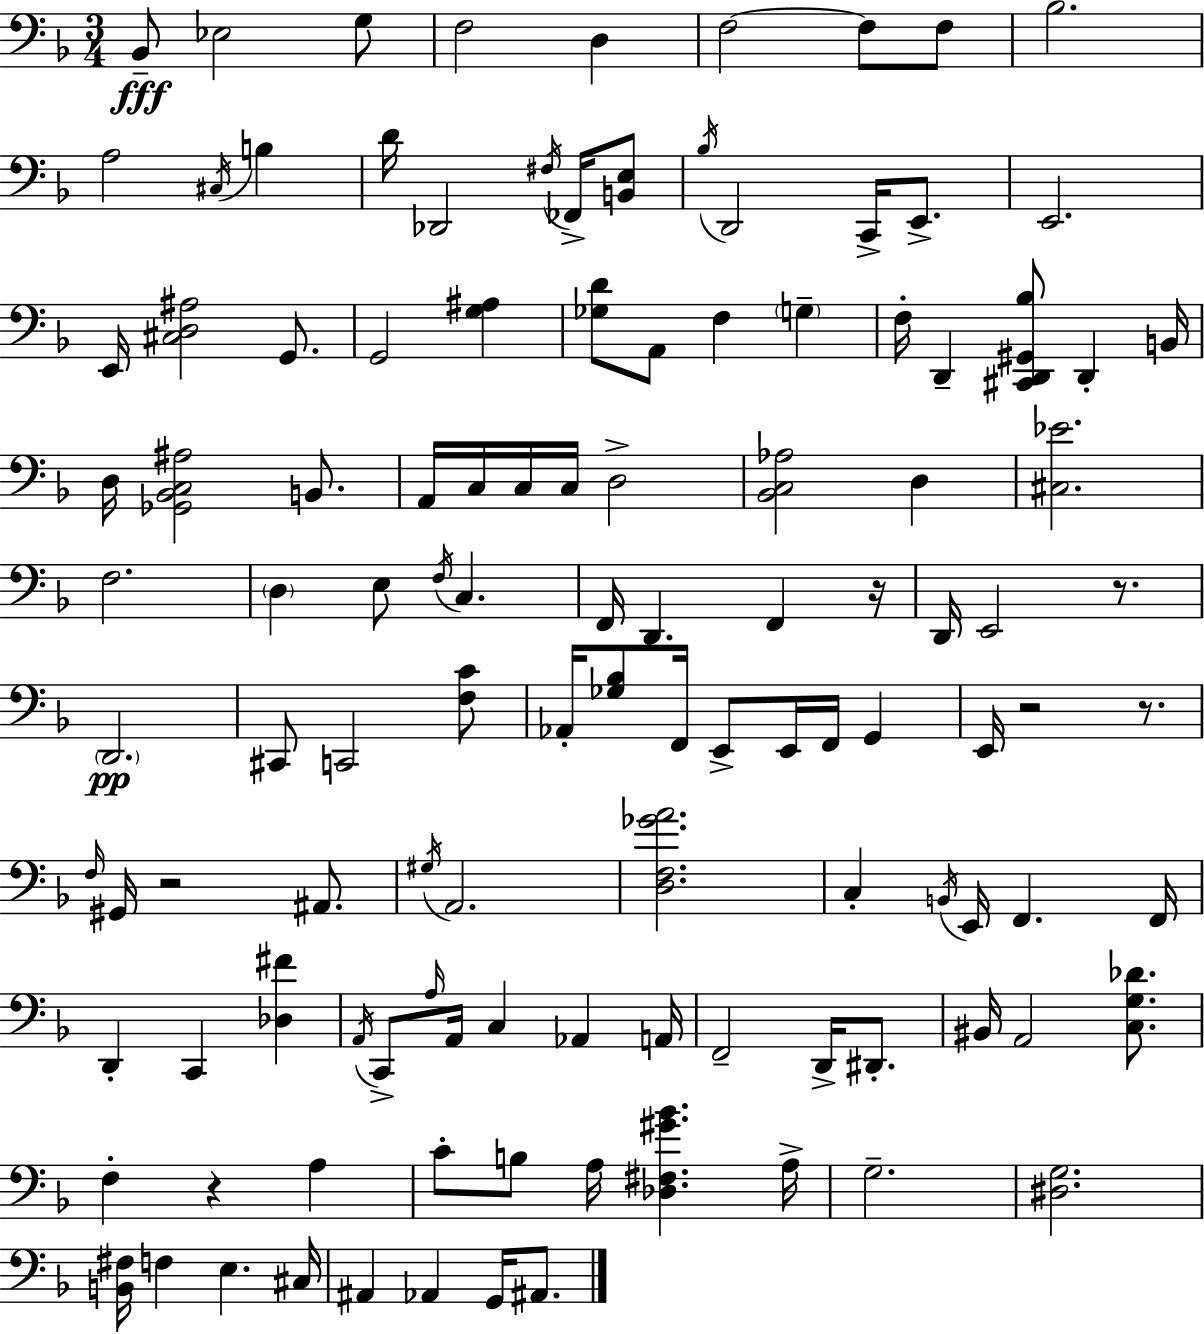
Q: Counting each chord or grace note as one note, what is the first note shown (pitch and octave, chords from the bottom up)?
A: Bb2